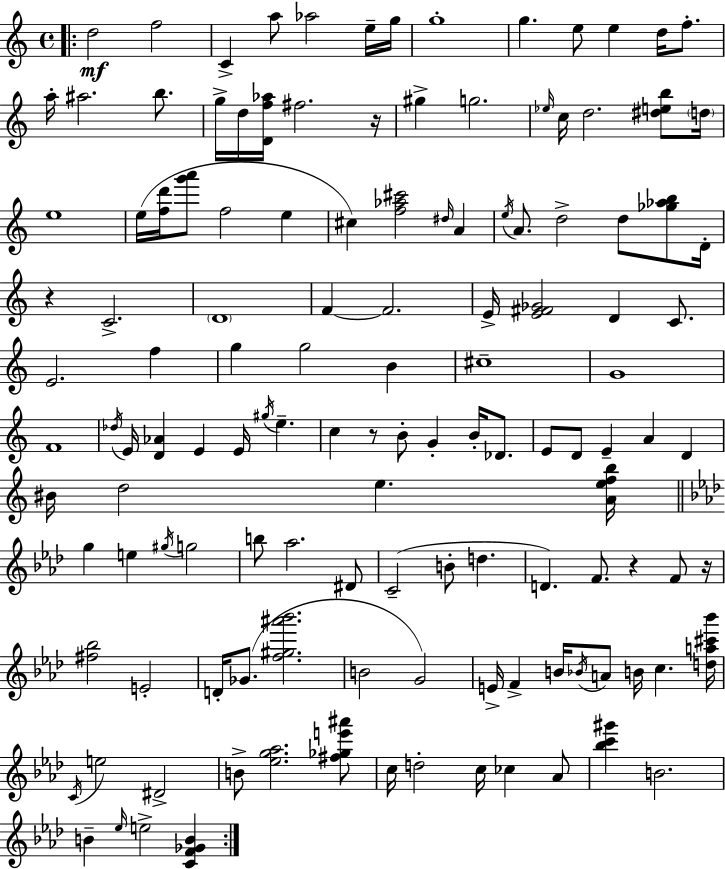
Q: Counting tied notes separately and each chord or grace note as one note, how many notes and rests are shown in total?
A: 130